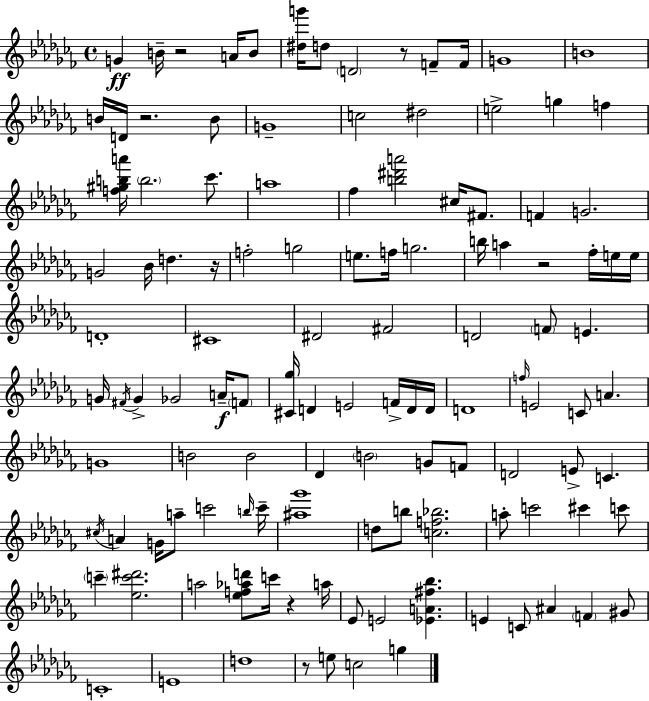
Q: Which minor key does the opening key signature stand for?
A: Ab minor